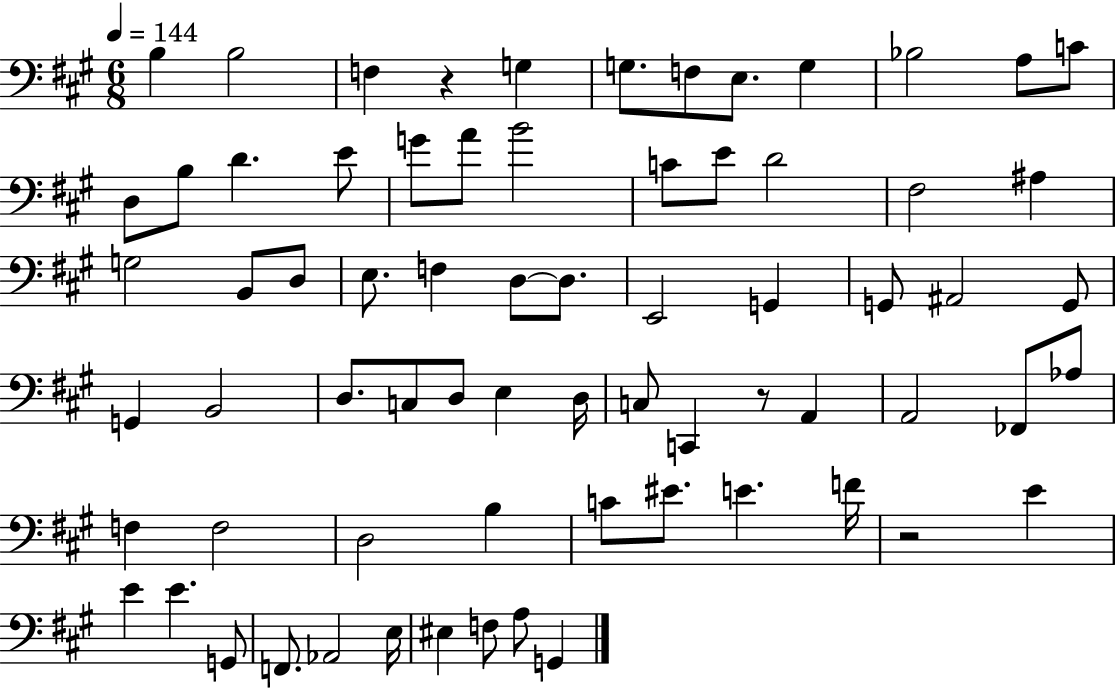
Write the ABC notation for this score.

X:1
T:
M:6/8
L:1/8
Q:1/4=144
K:A clef=bass
B,2 B,4 | =F,2 z2 =G,2 | =G,3/2 =F, E,3/2 =G,2 | _B,4 A, =C |
D, B, D3 E | =G A B4 | =C E D4 | F,4 ^A,2 |
=G,4 B,, D, | E,3/2 =F,2 D,- D,3/2 | E,,4 =G,,2 | =G,, ^A,,4 =G,, |
=G,,2 B,,4 | D,3/2 =C, D, E,2 D,/2 | =C, =C,,2 z A,,2 | A,,4 _F,, _A, |
=F,2 =F,4 | D,4 B,2 | =C ^E3/2 =E3 =F/2 | z4 E2 |
E2 E3 =G,, | =F,,3/2 _A,,4 E,/2 | ^E,2 =F, A, =G,,2 |]